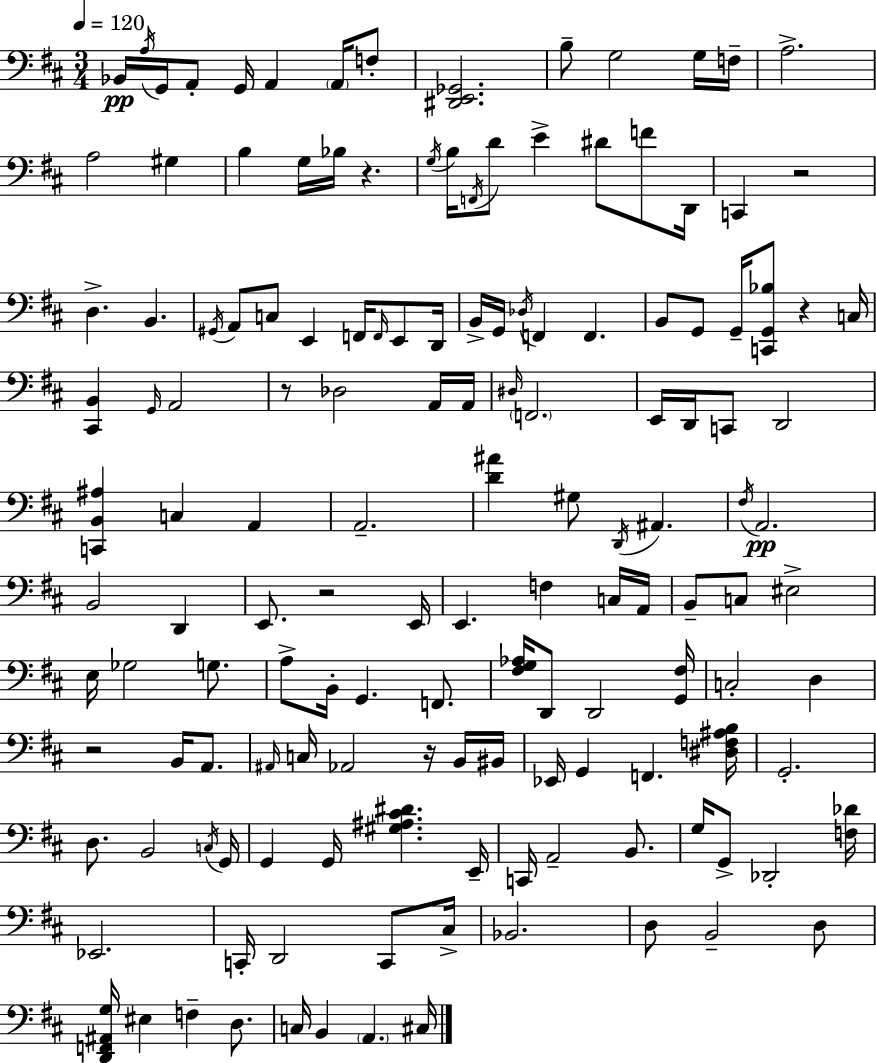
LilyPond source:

{
  \clef bass
  \numericTimeSignature
  \time 3/4
  \key d \major
  \tempo 4 = 120
  bes,16\pp \acciaccatura { a16 } g,16 a,8-. g,16 a,4 \parenthesize a,16 f8-. | <dis, e, ges,>2. | b8-- g2 g16 f16-- | a2.-> | \break a2 gis4 | b4 g16 bes16 r4. | \acciaccatura { g16 } b16 \acciaccatura { f,16 } d'8 e'4-> dis'8 f'8 d,16 | c,4 r2 | \break d4.-> b,4. | \acciaccatura { gis,16 } a,8 c8 e,4 f,16 \grace { f,16 } e,8 d,16 | b,16-> g,16 \acciaccatura { des16 } f,4 f,4. | b,8 g,8 g,16-- <c, g, bes>8 r4 c16 | \break <cis, b,>4 \grace { g,16 } a,2 | r8 des2 a,16 a,16 | \grace { dis16 } \parenthesize f,2. | e,16 d,16 c,8 d,2 | \break <c, b, ais>4 c4 a,4 | a,2.-- | <d' ais'>4 gis8 \acciaccatura { d,16 } ais,4. | \acciaccatura { fis16 }\pp a,2. | \break b,2 d,4 | e,8. r2 e,16 | e,4. f4 c16 a,16 | b,8-- c8 eis2-> | \break e16 ges2 g8. | a8-> b,16-. g,4. f,8. | <fis g aes>16 d,8 d,2 <g, fis>16 | c2-. d4 | \break r2 b,16 a,8. | \grace { ais,16 } c16 aes,2 r16 b,16 bis,16 | ees,16 g,4 f,4. <dis f ais b>16 | g,2.-. | \break d8. b,2 \acciaccatura { c16 } g,16 | g,4 g,16 <gis ais cis' dis'>4. e,16-- | c,16 a,2-- b,8. | g16 g,8-> des,2-. <f des'>16 | \break ees,2. | c,16-. d,2 c,8 cis16-> | bes,2. | d8 b,2-- d8 | \break <d, f, ais, g>16 eis4 f4-- d8. | c16 b,4 \parenthesize a,4. cis16 | \bar "|."
}